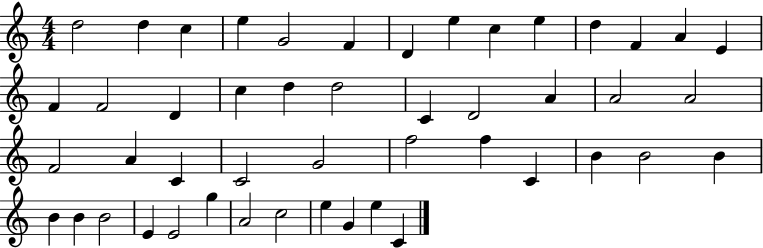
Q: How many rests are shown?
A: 0